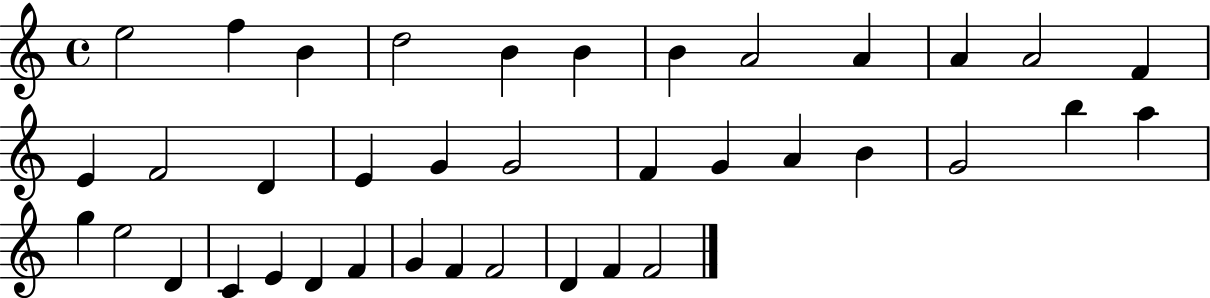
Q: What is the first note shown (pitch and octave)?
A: E5